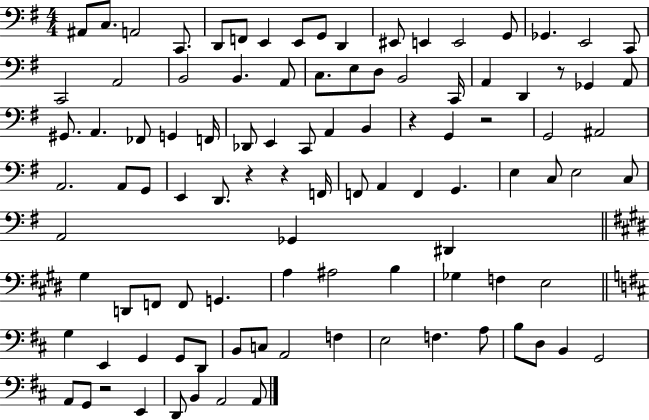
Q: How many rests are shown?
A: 6